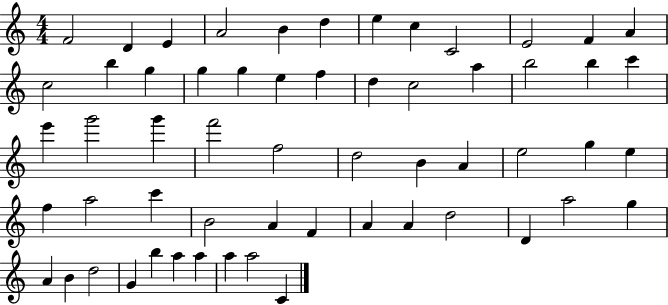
{
  \clef treble
  \numericTimeSignature
  \time 4/4
  \key c \major
  f'2 d'4 e'4 | a'2 b'4 d''4 | e''4 c''4 c'2 | e'2 f'4 a'4 | \break c''2 b''4 g''4 | g''4 g''4 e''4 f''4 | d''4 c''2 a''4 | b''2 b''4 c'''4 | \break e'''4 g'''2 g'''4 | f'''2 f''2 | d''2 b'4 a'4 | e''2 g''4 e''4 | \break f''4 a''2 c'''4 | b'2 a'4 f'4 | a'4 a'4 d''2 | d'4 a''2 g''4 | \break a'4 b'4 d''2 | g'4 b''4 a''4 a''4 | a''4 a''2 c'4 | \bar "|."
}